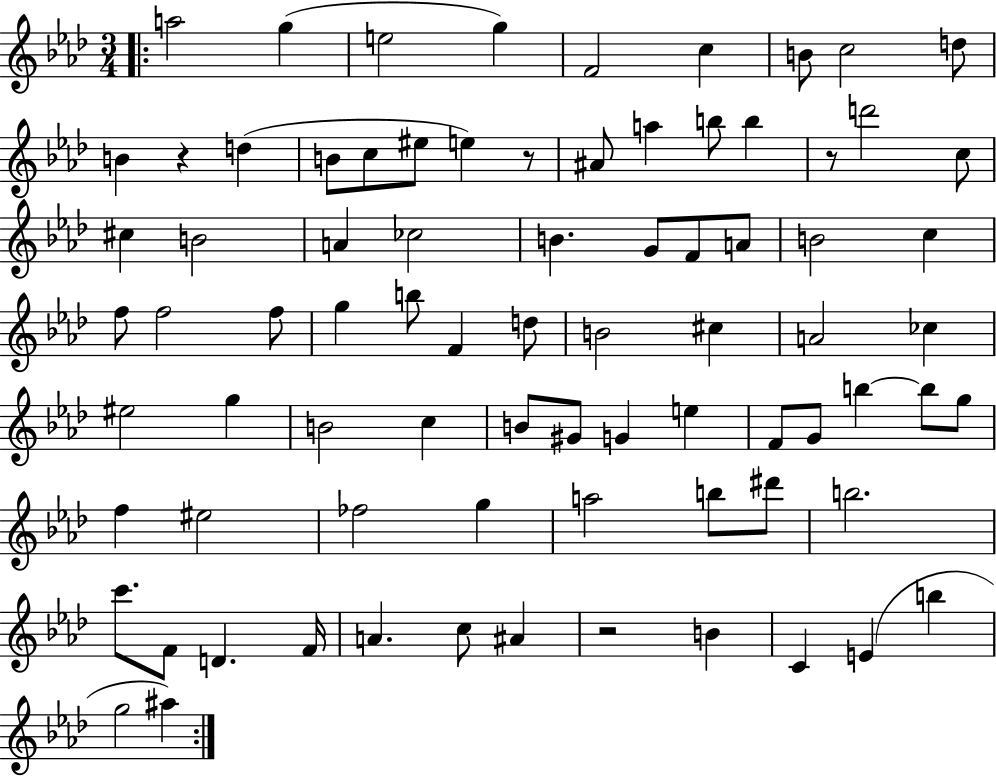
X:1
T:
M:3/4
L:1/8
K:Ab
|: =a4 (g2 | =e4 g2) | F4 c2 | =B c4 =d |
=B2 z2 (=d2 | =B c ^e =e2) z | ^A =a2 =b =b2 | z =d'4 c |
^c2 =B4 | =A2 _c4 | =B3 G F =A | =B4 c2 |
f f4 f | g2 =b F2 =d | =B4 ^c2 | =A4 _c2 |
^e4 g2 | =B4 c2 | =B ^G =G2 =e2 | F G =b2- =b g |
f2 ^e4 | _f4 g2 | =a4 =b ^d' | =b6 |
c'3/2 F =D3 F/2 | =A3 c ^A2 | z4 =B2 | C2 (=E2 =b2 |
g4 ^a2) :|